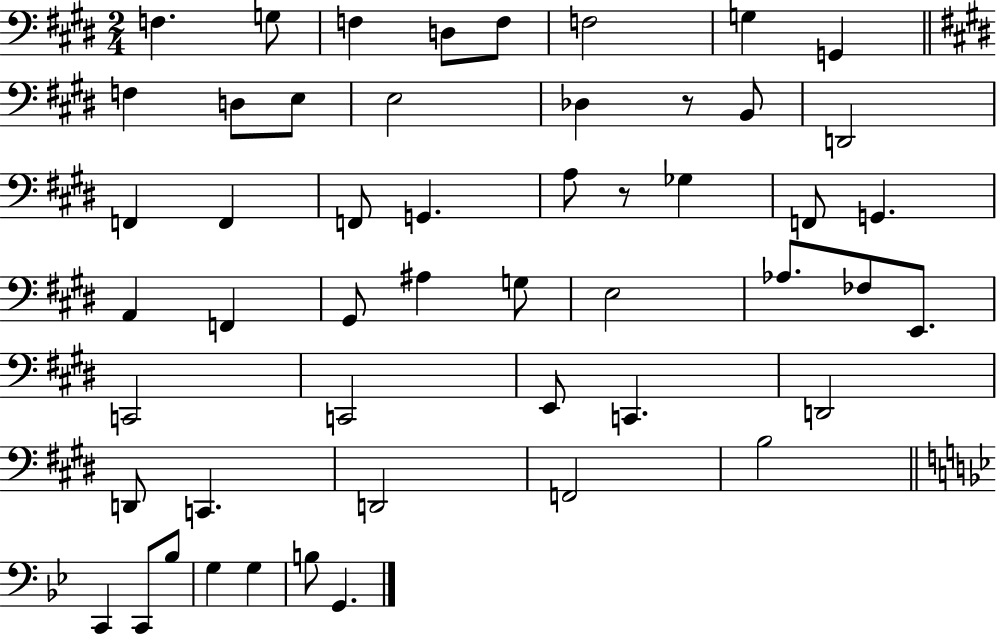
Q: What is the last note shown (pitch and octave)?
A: G2